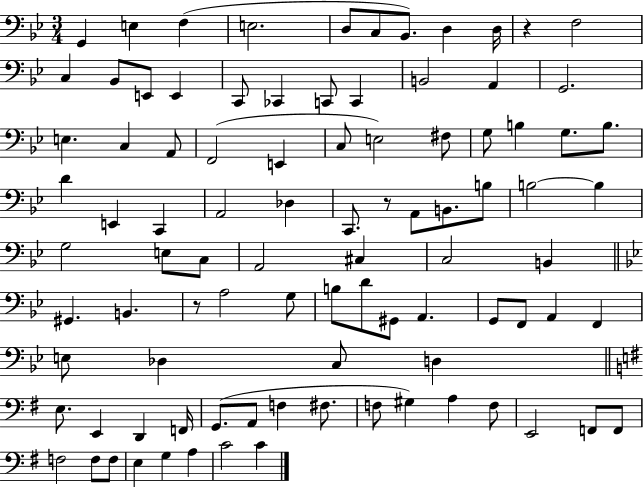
{
  \clef bass
  \numericTimeSignature
  \time 3/4
  \key bes \major
  g,4 e4 f4( | e2. | d8 c8 bes,8.) d4 d16 | r4 f2 | \break c4 bes,8 e,8 e,4 | c,8 ces,4 c,8 c,4 | b,2 a,4 | g,2. | \break e4. c4 a,8 | f,2( e,4 | c8 e2) fis8 | g8 b4 g8. b8. | \break d'4 e,4 c,4 | a,2 des4 | c,8. r8 a,8 b,8. b8 | b2~ b4 | \break g2 e8 c8 | a,2 cis4 | c2 b,4 | \bar "||" \break \key bes \major gis,4. b,4. | r8 a2 g8 | b8 d'8 gis,8 a,4. | g,8 f,8 a,4 f,4 | \break e8 des4 c8 d4 | \bar "||" \break \key e \minor e8. e,4 d,4 f,16 | g,8.( a,8 f4 fis8. | f8 gis4) a4 f8 | e,2 f,8 f,8 | \break f2 f8 f8 | e4 g4 a4 | c'2 c'4 | \bar "|."
}